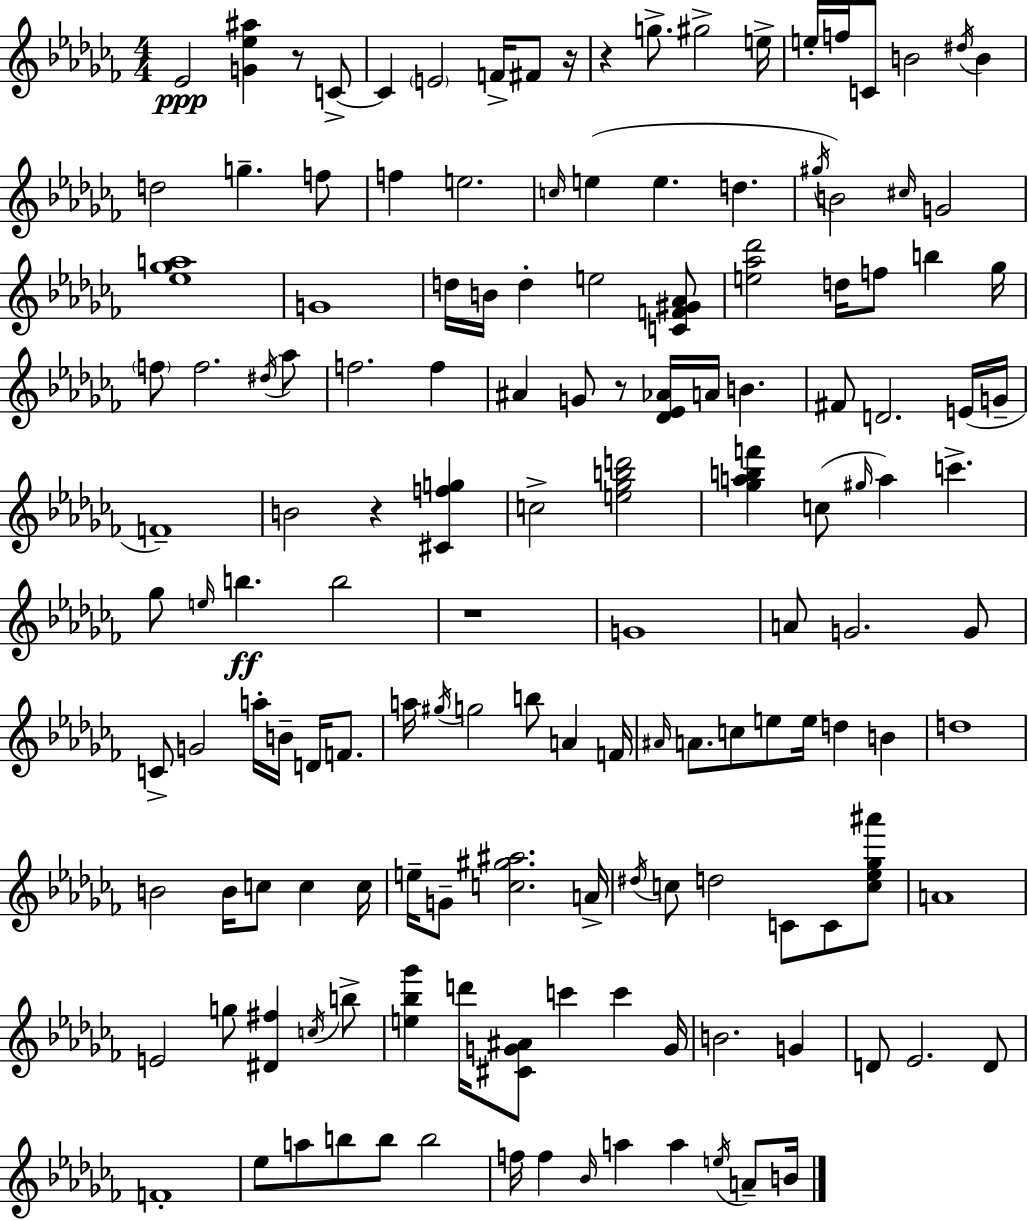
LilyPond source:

{
  \clef treble
  \numericTimeSignature
  \time 4/4
  \key aes \minor
  ees'2\ppp <g' ees'' ais''>4 r8 c'8->~ | c'4 \parenthesize e'2 f'16-> fis'8 r16 | r4 g''8.-> gis''2-> e''16-> | e''16-. f''16 c'8 b'2 \acciaccatura { dis''16 } b'4 | \break d''2 g''4.-- f''8 | f''4 e''2. | \grace { c''16 }( e''4 e''4. d''4. | \acciaccatura { gis''16 } b'2) \grace { cis''16 } g'2 | \break <ees'' ges'' a''>1 | g'1 | d''16 b'16 d''4-. e''2 <c' f' gis' aes'>8 | <e'' aes'' des'''>2 d''16 f''8 b''4 ges''16 | \break \parenthesize f''8 f''2. \acciaccatura { dis''16 } aes''8 | f''2. f''4 | ais'4 g'8 r8 <des' ees' aes'>16 a'16 b'4. | fis'8 d'2. e'16( g'16-- | \break f'1--) | b'2 r4 <cis' f'' g''>4 | c''2-> <e'' ges'' b'' d'''>2 | <ges'' a'' b'' f'''>4 c''8( \grace { gis''16 } a''4) c'''4.-> | \break ges''8 \grace { e''16 } b''4.\ff b''2 | r1 | g'1 | a'8 g'2. g'8 | \break c'8-> g'2 a''16-. b'16-- d'16 f'8. | a''16 \acciaccatura { gis''16 } g''2 b''8 a'4 f'16 | \grace { ais'16 } a'8. c''8 e''8 e''16 d''4 b'4 | d''1 | \break b'2 b'16 c''8 c''4 c''16 | e''16-- g'8-- <c'' gis'' ais''>2. a'16-> | \acciaccatura { dis''16 } c''8 d''2 c'8 c'8 <c'' ees'' ges'' ais'''>8 | a'1 | \break e'2 g''8 <dis' fis''>4 \acciaccatura { c''16 } b''8-> | <e'' bes'' ges'''>4 d'''16 <cis' g' ais'>8 c'''4 c'''4 g'16 | b'2. g'4 | d'8 ees'2. d'8 | \break f'1-. | ees''8 a''8 b''8 b''8 b''2 | f''16 f''4 \grace { bes'16 } a''4 a''4 \acciaccatura { e''16 } a'8-- b'16 | \bar "|."
}